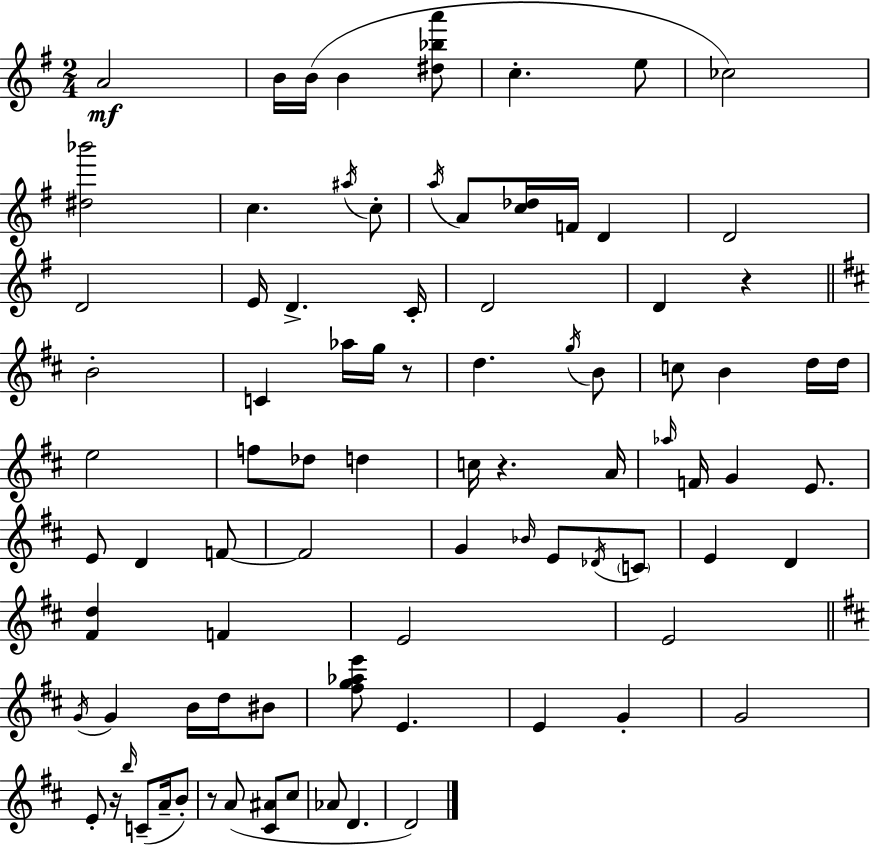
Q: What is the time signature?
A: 2/4